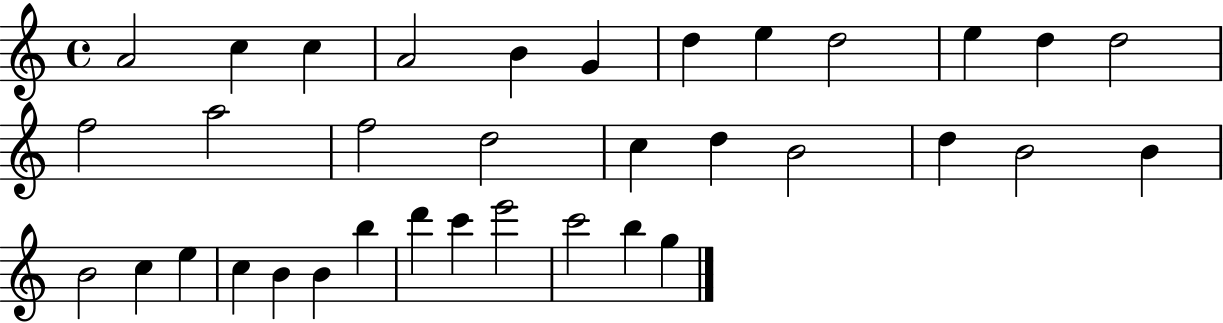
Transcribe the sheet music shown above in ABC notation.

X:1
T:
M:C
L:1/8
K:C
A4 c2 c2 | A4 B2 G2 | d2 e2 d4 | e2 d2 d4 |
f4 a4 | f4 d4 | c2 d2 B4 | d2 B4 B2 |
B4 c2 e2 | c2 B2 B2 b2 | d'2 c'2 e'4 | c'4 b2 g2 |]